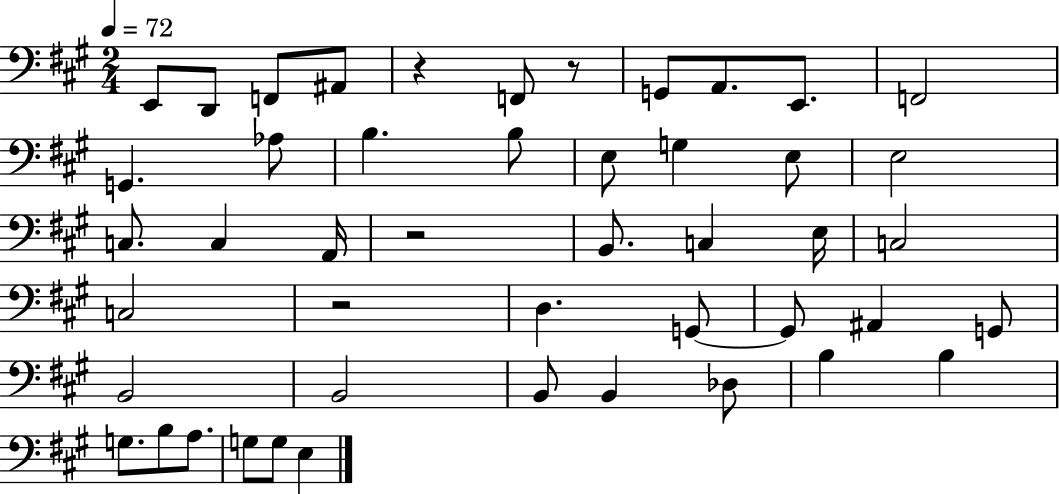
E2/e D2/e F2/e A#2/e R/q F2/e R/e G2/e A2/e. E2/e. F2/h G2/q. Ab3/e B3/q. B3/e E3/e G3/q E3/e E3/h C3/e. C3/q A2/s R/h B2/e. C3/q E3/s C3/h C3/h R/h D3/q. G2/e G2/e A#2/q G2/e B2/h B2/h B2/e B2/q Db3/e B3/q B3/q G3/e. B3/e A3/e. G3/e G3/e E3/q